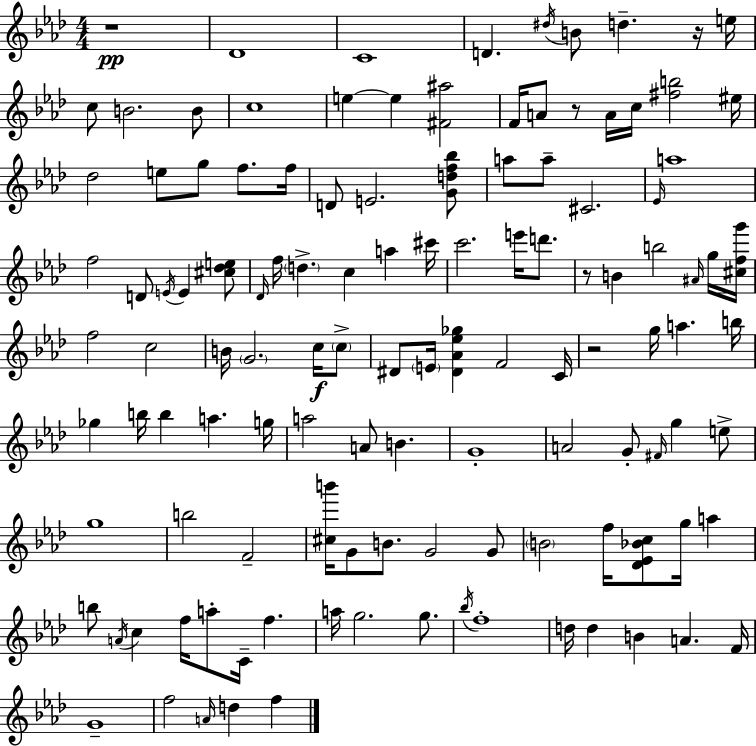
X:1
T:
M:4/4
L:1/8
K:Ab
!pp!z8 | D8 | C8 | =D3 {/^d/2} =B !tenuto!=d3 z/2 =e/2 |
c =B6 =B | c8 | =e2- =e2 [^F^a]4 | F/2 =A z =A/2 c/2 [^f=b]4 ^e/2 |
d4 =e g f3/2 f/2 | =D =E6 [G=dfb] | =a !tenuto!=a ^C6 | {E/2} =a8 |
f4 =D {/=E/2} =E2 [^c_d=e] | {D/2} f/2 !accent!=d3 c2 =a2 ^c'/2 | c'6 =e'/2 =d'3/2 | z =B2 =b4 {^A/2} g/2 [^cfg']/2 |
f4 c4 | =B/2 G6 !f!c/2 !accent!c | ^D =E/2 [^DA_e_g]2 F4 C/2 | z4 g/2 =a3 =b/2 |
_g2 =b/2 =b2 =a3 =g/2 | =a4 =A =B3 | .G8 | =A4 .G {^F/2} g2 !accent!=e |
g8 | =b4 !tenuto!F4 | [^c=b']/2 G =B3/2 G4 G | =B4 f/2 [DE_Bc] g/2 =a2 |
=b {/=A/2} c2 f/2 .=a !tenuto!C/2 f3 | =a/2 g6 g3/2 | {/b/2} .f8 | =d/2 =d2 =B2 =A3 F/2 |
!tenuto!G8 | f4 {=A/2} =d2 f2 |]